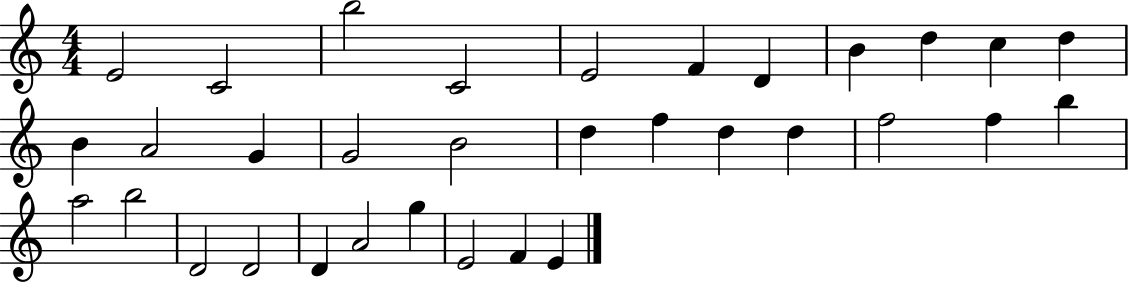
X:1
T:
M:4/4
L:1/8
K:C
E4 C4 | b4 C4 | E4 F2 D2 | B2 d2 c2 d2 |
B2 A4 G2 | G4 B4 | d2 f2 d2 d2 | f4 f2 b2 |
a4 b4 | D4 D4 | D2 A4 g2 | E4 F2 E2 |]